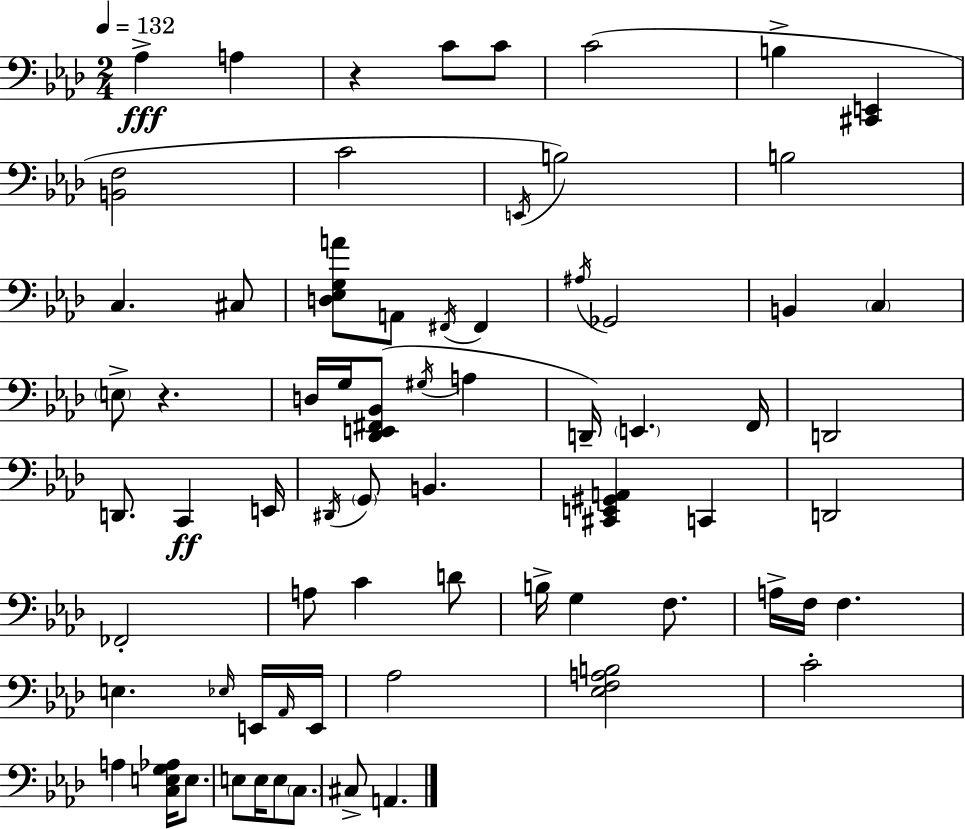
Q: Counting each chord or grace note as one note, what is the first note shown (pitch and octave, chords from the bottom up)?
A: Ab3